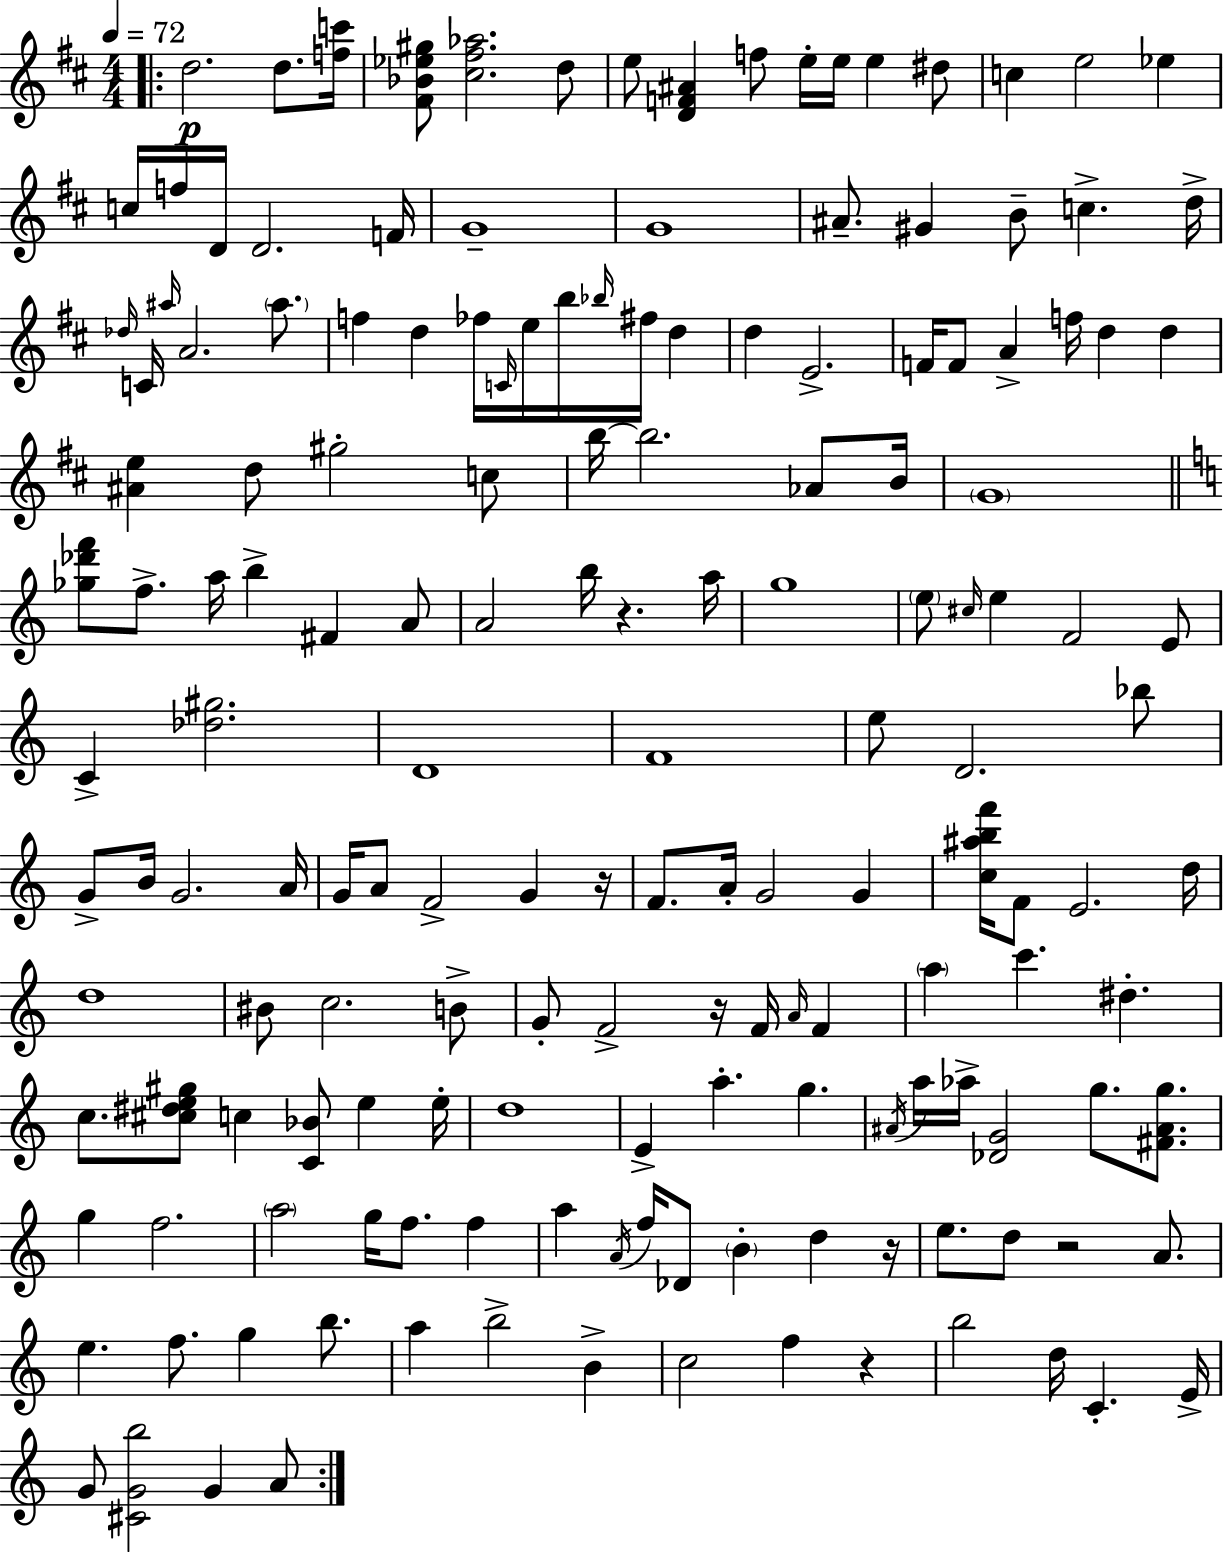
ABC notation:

X:1
T:
M:4/4
L:1/8
Q:1/4=72
K:D
|: !p!d6 d3/2 [=f=c']/2 | [F_B_e^g] [cf_a]6 d | e [D=F^A]2 =f .e/2 e/2 e2 ^d | =c2 e4 _e2 |
=c/2 =f/2 D/2 D6 =F/2 | !tenuto!G8 | G8 | !tenuto!^A3/2 ^G2 !tenuto!B !accent!=c3 !accent!d/2 |
{_d/2} =C/2 {^a/2} =A6 ^a3/2 | =f2 d2 _f/2 {=C/2} e/2 b/2 {_b/2} ^f/2 d2 | d2 !accent!E6 | =F/2 =F !accent!A2 =f/2 d2 d2 |
[^Ae]2 d .^g4 =c | b/2- b6 _A B/2 | G8 ||
K:C
[_g_d'f'] !accent!f3/2 a/2 !accent!b2 ^F2 A | A4 b/2 z3 a/2 | g8 | e {^c/2} e2 F4 E |
!accent!C2 [_d^g]6 | D8 | F8 | e D6 _b |
!accent!G B/2 G6 A/2 | G/2 A !accent!F4 G2 z/2 | F3/2 .A/2 G4 G2 | [c^abf']/2 F E6 d/2 |
d8 | ^B c6 !accent!=B | .G !accent!F4 z/2 F/2 {A/2} F2 | a2 c'3 .^d3 |
c3/2 [^c^de^g] =c2 [=C_B] e2 .e/2 | d8 | !accent!E2 .a3 g3 | {/^A/2} =a/2 !accent!_a/2 [_DG]4 g3/2 [^F^Ag]3/2 |
g2 f6 | a4 g/2 f3/2 f2 | a2 {/A/2} f/2 _D .B2 =d2 z/2 | e3/2 d z4 A3/2 |
e3 f3/2 g2 b3/2 | a2 !accent!b4 !accent!B2 | c4 f2 z2 | b4 d/2 .C3 !accent!E/2 |
G [^CGb]4 G2 A :|